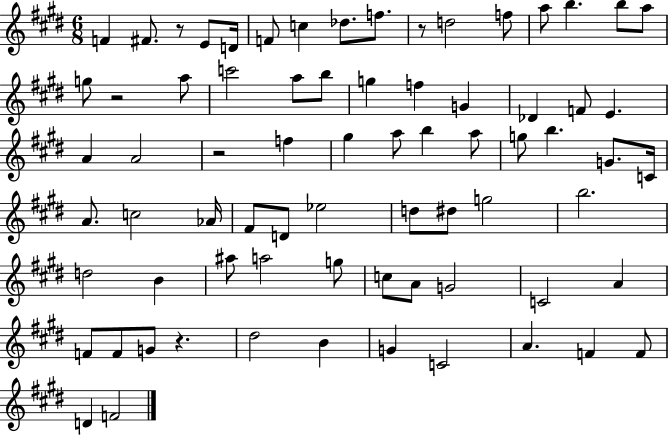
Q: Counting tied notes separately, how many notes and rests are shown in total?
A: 73